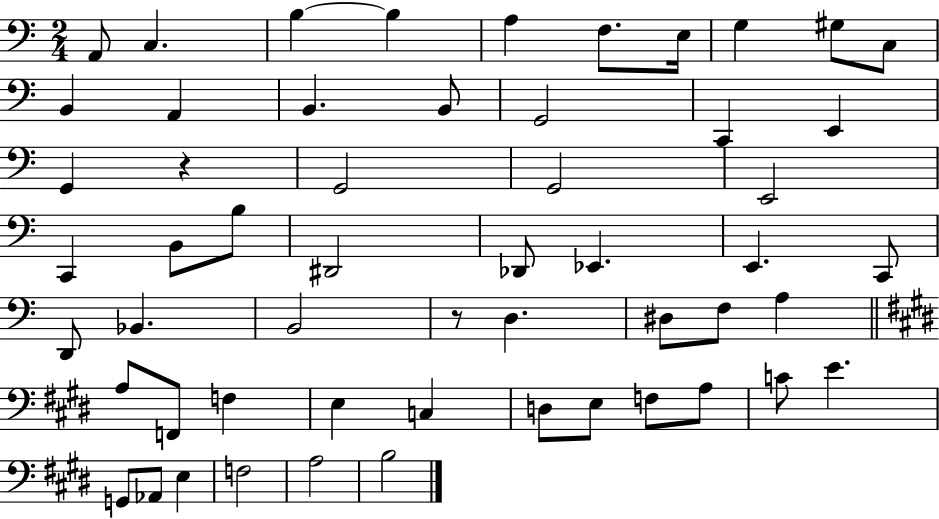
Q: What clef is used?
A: bass